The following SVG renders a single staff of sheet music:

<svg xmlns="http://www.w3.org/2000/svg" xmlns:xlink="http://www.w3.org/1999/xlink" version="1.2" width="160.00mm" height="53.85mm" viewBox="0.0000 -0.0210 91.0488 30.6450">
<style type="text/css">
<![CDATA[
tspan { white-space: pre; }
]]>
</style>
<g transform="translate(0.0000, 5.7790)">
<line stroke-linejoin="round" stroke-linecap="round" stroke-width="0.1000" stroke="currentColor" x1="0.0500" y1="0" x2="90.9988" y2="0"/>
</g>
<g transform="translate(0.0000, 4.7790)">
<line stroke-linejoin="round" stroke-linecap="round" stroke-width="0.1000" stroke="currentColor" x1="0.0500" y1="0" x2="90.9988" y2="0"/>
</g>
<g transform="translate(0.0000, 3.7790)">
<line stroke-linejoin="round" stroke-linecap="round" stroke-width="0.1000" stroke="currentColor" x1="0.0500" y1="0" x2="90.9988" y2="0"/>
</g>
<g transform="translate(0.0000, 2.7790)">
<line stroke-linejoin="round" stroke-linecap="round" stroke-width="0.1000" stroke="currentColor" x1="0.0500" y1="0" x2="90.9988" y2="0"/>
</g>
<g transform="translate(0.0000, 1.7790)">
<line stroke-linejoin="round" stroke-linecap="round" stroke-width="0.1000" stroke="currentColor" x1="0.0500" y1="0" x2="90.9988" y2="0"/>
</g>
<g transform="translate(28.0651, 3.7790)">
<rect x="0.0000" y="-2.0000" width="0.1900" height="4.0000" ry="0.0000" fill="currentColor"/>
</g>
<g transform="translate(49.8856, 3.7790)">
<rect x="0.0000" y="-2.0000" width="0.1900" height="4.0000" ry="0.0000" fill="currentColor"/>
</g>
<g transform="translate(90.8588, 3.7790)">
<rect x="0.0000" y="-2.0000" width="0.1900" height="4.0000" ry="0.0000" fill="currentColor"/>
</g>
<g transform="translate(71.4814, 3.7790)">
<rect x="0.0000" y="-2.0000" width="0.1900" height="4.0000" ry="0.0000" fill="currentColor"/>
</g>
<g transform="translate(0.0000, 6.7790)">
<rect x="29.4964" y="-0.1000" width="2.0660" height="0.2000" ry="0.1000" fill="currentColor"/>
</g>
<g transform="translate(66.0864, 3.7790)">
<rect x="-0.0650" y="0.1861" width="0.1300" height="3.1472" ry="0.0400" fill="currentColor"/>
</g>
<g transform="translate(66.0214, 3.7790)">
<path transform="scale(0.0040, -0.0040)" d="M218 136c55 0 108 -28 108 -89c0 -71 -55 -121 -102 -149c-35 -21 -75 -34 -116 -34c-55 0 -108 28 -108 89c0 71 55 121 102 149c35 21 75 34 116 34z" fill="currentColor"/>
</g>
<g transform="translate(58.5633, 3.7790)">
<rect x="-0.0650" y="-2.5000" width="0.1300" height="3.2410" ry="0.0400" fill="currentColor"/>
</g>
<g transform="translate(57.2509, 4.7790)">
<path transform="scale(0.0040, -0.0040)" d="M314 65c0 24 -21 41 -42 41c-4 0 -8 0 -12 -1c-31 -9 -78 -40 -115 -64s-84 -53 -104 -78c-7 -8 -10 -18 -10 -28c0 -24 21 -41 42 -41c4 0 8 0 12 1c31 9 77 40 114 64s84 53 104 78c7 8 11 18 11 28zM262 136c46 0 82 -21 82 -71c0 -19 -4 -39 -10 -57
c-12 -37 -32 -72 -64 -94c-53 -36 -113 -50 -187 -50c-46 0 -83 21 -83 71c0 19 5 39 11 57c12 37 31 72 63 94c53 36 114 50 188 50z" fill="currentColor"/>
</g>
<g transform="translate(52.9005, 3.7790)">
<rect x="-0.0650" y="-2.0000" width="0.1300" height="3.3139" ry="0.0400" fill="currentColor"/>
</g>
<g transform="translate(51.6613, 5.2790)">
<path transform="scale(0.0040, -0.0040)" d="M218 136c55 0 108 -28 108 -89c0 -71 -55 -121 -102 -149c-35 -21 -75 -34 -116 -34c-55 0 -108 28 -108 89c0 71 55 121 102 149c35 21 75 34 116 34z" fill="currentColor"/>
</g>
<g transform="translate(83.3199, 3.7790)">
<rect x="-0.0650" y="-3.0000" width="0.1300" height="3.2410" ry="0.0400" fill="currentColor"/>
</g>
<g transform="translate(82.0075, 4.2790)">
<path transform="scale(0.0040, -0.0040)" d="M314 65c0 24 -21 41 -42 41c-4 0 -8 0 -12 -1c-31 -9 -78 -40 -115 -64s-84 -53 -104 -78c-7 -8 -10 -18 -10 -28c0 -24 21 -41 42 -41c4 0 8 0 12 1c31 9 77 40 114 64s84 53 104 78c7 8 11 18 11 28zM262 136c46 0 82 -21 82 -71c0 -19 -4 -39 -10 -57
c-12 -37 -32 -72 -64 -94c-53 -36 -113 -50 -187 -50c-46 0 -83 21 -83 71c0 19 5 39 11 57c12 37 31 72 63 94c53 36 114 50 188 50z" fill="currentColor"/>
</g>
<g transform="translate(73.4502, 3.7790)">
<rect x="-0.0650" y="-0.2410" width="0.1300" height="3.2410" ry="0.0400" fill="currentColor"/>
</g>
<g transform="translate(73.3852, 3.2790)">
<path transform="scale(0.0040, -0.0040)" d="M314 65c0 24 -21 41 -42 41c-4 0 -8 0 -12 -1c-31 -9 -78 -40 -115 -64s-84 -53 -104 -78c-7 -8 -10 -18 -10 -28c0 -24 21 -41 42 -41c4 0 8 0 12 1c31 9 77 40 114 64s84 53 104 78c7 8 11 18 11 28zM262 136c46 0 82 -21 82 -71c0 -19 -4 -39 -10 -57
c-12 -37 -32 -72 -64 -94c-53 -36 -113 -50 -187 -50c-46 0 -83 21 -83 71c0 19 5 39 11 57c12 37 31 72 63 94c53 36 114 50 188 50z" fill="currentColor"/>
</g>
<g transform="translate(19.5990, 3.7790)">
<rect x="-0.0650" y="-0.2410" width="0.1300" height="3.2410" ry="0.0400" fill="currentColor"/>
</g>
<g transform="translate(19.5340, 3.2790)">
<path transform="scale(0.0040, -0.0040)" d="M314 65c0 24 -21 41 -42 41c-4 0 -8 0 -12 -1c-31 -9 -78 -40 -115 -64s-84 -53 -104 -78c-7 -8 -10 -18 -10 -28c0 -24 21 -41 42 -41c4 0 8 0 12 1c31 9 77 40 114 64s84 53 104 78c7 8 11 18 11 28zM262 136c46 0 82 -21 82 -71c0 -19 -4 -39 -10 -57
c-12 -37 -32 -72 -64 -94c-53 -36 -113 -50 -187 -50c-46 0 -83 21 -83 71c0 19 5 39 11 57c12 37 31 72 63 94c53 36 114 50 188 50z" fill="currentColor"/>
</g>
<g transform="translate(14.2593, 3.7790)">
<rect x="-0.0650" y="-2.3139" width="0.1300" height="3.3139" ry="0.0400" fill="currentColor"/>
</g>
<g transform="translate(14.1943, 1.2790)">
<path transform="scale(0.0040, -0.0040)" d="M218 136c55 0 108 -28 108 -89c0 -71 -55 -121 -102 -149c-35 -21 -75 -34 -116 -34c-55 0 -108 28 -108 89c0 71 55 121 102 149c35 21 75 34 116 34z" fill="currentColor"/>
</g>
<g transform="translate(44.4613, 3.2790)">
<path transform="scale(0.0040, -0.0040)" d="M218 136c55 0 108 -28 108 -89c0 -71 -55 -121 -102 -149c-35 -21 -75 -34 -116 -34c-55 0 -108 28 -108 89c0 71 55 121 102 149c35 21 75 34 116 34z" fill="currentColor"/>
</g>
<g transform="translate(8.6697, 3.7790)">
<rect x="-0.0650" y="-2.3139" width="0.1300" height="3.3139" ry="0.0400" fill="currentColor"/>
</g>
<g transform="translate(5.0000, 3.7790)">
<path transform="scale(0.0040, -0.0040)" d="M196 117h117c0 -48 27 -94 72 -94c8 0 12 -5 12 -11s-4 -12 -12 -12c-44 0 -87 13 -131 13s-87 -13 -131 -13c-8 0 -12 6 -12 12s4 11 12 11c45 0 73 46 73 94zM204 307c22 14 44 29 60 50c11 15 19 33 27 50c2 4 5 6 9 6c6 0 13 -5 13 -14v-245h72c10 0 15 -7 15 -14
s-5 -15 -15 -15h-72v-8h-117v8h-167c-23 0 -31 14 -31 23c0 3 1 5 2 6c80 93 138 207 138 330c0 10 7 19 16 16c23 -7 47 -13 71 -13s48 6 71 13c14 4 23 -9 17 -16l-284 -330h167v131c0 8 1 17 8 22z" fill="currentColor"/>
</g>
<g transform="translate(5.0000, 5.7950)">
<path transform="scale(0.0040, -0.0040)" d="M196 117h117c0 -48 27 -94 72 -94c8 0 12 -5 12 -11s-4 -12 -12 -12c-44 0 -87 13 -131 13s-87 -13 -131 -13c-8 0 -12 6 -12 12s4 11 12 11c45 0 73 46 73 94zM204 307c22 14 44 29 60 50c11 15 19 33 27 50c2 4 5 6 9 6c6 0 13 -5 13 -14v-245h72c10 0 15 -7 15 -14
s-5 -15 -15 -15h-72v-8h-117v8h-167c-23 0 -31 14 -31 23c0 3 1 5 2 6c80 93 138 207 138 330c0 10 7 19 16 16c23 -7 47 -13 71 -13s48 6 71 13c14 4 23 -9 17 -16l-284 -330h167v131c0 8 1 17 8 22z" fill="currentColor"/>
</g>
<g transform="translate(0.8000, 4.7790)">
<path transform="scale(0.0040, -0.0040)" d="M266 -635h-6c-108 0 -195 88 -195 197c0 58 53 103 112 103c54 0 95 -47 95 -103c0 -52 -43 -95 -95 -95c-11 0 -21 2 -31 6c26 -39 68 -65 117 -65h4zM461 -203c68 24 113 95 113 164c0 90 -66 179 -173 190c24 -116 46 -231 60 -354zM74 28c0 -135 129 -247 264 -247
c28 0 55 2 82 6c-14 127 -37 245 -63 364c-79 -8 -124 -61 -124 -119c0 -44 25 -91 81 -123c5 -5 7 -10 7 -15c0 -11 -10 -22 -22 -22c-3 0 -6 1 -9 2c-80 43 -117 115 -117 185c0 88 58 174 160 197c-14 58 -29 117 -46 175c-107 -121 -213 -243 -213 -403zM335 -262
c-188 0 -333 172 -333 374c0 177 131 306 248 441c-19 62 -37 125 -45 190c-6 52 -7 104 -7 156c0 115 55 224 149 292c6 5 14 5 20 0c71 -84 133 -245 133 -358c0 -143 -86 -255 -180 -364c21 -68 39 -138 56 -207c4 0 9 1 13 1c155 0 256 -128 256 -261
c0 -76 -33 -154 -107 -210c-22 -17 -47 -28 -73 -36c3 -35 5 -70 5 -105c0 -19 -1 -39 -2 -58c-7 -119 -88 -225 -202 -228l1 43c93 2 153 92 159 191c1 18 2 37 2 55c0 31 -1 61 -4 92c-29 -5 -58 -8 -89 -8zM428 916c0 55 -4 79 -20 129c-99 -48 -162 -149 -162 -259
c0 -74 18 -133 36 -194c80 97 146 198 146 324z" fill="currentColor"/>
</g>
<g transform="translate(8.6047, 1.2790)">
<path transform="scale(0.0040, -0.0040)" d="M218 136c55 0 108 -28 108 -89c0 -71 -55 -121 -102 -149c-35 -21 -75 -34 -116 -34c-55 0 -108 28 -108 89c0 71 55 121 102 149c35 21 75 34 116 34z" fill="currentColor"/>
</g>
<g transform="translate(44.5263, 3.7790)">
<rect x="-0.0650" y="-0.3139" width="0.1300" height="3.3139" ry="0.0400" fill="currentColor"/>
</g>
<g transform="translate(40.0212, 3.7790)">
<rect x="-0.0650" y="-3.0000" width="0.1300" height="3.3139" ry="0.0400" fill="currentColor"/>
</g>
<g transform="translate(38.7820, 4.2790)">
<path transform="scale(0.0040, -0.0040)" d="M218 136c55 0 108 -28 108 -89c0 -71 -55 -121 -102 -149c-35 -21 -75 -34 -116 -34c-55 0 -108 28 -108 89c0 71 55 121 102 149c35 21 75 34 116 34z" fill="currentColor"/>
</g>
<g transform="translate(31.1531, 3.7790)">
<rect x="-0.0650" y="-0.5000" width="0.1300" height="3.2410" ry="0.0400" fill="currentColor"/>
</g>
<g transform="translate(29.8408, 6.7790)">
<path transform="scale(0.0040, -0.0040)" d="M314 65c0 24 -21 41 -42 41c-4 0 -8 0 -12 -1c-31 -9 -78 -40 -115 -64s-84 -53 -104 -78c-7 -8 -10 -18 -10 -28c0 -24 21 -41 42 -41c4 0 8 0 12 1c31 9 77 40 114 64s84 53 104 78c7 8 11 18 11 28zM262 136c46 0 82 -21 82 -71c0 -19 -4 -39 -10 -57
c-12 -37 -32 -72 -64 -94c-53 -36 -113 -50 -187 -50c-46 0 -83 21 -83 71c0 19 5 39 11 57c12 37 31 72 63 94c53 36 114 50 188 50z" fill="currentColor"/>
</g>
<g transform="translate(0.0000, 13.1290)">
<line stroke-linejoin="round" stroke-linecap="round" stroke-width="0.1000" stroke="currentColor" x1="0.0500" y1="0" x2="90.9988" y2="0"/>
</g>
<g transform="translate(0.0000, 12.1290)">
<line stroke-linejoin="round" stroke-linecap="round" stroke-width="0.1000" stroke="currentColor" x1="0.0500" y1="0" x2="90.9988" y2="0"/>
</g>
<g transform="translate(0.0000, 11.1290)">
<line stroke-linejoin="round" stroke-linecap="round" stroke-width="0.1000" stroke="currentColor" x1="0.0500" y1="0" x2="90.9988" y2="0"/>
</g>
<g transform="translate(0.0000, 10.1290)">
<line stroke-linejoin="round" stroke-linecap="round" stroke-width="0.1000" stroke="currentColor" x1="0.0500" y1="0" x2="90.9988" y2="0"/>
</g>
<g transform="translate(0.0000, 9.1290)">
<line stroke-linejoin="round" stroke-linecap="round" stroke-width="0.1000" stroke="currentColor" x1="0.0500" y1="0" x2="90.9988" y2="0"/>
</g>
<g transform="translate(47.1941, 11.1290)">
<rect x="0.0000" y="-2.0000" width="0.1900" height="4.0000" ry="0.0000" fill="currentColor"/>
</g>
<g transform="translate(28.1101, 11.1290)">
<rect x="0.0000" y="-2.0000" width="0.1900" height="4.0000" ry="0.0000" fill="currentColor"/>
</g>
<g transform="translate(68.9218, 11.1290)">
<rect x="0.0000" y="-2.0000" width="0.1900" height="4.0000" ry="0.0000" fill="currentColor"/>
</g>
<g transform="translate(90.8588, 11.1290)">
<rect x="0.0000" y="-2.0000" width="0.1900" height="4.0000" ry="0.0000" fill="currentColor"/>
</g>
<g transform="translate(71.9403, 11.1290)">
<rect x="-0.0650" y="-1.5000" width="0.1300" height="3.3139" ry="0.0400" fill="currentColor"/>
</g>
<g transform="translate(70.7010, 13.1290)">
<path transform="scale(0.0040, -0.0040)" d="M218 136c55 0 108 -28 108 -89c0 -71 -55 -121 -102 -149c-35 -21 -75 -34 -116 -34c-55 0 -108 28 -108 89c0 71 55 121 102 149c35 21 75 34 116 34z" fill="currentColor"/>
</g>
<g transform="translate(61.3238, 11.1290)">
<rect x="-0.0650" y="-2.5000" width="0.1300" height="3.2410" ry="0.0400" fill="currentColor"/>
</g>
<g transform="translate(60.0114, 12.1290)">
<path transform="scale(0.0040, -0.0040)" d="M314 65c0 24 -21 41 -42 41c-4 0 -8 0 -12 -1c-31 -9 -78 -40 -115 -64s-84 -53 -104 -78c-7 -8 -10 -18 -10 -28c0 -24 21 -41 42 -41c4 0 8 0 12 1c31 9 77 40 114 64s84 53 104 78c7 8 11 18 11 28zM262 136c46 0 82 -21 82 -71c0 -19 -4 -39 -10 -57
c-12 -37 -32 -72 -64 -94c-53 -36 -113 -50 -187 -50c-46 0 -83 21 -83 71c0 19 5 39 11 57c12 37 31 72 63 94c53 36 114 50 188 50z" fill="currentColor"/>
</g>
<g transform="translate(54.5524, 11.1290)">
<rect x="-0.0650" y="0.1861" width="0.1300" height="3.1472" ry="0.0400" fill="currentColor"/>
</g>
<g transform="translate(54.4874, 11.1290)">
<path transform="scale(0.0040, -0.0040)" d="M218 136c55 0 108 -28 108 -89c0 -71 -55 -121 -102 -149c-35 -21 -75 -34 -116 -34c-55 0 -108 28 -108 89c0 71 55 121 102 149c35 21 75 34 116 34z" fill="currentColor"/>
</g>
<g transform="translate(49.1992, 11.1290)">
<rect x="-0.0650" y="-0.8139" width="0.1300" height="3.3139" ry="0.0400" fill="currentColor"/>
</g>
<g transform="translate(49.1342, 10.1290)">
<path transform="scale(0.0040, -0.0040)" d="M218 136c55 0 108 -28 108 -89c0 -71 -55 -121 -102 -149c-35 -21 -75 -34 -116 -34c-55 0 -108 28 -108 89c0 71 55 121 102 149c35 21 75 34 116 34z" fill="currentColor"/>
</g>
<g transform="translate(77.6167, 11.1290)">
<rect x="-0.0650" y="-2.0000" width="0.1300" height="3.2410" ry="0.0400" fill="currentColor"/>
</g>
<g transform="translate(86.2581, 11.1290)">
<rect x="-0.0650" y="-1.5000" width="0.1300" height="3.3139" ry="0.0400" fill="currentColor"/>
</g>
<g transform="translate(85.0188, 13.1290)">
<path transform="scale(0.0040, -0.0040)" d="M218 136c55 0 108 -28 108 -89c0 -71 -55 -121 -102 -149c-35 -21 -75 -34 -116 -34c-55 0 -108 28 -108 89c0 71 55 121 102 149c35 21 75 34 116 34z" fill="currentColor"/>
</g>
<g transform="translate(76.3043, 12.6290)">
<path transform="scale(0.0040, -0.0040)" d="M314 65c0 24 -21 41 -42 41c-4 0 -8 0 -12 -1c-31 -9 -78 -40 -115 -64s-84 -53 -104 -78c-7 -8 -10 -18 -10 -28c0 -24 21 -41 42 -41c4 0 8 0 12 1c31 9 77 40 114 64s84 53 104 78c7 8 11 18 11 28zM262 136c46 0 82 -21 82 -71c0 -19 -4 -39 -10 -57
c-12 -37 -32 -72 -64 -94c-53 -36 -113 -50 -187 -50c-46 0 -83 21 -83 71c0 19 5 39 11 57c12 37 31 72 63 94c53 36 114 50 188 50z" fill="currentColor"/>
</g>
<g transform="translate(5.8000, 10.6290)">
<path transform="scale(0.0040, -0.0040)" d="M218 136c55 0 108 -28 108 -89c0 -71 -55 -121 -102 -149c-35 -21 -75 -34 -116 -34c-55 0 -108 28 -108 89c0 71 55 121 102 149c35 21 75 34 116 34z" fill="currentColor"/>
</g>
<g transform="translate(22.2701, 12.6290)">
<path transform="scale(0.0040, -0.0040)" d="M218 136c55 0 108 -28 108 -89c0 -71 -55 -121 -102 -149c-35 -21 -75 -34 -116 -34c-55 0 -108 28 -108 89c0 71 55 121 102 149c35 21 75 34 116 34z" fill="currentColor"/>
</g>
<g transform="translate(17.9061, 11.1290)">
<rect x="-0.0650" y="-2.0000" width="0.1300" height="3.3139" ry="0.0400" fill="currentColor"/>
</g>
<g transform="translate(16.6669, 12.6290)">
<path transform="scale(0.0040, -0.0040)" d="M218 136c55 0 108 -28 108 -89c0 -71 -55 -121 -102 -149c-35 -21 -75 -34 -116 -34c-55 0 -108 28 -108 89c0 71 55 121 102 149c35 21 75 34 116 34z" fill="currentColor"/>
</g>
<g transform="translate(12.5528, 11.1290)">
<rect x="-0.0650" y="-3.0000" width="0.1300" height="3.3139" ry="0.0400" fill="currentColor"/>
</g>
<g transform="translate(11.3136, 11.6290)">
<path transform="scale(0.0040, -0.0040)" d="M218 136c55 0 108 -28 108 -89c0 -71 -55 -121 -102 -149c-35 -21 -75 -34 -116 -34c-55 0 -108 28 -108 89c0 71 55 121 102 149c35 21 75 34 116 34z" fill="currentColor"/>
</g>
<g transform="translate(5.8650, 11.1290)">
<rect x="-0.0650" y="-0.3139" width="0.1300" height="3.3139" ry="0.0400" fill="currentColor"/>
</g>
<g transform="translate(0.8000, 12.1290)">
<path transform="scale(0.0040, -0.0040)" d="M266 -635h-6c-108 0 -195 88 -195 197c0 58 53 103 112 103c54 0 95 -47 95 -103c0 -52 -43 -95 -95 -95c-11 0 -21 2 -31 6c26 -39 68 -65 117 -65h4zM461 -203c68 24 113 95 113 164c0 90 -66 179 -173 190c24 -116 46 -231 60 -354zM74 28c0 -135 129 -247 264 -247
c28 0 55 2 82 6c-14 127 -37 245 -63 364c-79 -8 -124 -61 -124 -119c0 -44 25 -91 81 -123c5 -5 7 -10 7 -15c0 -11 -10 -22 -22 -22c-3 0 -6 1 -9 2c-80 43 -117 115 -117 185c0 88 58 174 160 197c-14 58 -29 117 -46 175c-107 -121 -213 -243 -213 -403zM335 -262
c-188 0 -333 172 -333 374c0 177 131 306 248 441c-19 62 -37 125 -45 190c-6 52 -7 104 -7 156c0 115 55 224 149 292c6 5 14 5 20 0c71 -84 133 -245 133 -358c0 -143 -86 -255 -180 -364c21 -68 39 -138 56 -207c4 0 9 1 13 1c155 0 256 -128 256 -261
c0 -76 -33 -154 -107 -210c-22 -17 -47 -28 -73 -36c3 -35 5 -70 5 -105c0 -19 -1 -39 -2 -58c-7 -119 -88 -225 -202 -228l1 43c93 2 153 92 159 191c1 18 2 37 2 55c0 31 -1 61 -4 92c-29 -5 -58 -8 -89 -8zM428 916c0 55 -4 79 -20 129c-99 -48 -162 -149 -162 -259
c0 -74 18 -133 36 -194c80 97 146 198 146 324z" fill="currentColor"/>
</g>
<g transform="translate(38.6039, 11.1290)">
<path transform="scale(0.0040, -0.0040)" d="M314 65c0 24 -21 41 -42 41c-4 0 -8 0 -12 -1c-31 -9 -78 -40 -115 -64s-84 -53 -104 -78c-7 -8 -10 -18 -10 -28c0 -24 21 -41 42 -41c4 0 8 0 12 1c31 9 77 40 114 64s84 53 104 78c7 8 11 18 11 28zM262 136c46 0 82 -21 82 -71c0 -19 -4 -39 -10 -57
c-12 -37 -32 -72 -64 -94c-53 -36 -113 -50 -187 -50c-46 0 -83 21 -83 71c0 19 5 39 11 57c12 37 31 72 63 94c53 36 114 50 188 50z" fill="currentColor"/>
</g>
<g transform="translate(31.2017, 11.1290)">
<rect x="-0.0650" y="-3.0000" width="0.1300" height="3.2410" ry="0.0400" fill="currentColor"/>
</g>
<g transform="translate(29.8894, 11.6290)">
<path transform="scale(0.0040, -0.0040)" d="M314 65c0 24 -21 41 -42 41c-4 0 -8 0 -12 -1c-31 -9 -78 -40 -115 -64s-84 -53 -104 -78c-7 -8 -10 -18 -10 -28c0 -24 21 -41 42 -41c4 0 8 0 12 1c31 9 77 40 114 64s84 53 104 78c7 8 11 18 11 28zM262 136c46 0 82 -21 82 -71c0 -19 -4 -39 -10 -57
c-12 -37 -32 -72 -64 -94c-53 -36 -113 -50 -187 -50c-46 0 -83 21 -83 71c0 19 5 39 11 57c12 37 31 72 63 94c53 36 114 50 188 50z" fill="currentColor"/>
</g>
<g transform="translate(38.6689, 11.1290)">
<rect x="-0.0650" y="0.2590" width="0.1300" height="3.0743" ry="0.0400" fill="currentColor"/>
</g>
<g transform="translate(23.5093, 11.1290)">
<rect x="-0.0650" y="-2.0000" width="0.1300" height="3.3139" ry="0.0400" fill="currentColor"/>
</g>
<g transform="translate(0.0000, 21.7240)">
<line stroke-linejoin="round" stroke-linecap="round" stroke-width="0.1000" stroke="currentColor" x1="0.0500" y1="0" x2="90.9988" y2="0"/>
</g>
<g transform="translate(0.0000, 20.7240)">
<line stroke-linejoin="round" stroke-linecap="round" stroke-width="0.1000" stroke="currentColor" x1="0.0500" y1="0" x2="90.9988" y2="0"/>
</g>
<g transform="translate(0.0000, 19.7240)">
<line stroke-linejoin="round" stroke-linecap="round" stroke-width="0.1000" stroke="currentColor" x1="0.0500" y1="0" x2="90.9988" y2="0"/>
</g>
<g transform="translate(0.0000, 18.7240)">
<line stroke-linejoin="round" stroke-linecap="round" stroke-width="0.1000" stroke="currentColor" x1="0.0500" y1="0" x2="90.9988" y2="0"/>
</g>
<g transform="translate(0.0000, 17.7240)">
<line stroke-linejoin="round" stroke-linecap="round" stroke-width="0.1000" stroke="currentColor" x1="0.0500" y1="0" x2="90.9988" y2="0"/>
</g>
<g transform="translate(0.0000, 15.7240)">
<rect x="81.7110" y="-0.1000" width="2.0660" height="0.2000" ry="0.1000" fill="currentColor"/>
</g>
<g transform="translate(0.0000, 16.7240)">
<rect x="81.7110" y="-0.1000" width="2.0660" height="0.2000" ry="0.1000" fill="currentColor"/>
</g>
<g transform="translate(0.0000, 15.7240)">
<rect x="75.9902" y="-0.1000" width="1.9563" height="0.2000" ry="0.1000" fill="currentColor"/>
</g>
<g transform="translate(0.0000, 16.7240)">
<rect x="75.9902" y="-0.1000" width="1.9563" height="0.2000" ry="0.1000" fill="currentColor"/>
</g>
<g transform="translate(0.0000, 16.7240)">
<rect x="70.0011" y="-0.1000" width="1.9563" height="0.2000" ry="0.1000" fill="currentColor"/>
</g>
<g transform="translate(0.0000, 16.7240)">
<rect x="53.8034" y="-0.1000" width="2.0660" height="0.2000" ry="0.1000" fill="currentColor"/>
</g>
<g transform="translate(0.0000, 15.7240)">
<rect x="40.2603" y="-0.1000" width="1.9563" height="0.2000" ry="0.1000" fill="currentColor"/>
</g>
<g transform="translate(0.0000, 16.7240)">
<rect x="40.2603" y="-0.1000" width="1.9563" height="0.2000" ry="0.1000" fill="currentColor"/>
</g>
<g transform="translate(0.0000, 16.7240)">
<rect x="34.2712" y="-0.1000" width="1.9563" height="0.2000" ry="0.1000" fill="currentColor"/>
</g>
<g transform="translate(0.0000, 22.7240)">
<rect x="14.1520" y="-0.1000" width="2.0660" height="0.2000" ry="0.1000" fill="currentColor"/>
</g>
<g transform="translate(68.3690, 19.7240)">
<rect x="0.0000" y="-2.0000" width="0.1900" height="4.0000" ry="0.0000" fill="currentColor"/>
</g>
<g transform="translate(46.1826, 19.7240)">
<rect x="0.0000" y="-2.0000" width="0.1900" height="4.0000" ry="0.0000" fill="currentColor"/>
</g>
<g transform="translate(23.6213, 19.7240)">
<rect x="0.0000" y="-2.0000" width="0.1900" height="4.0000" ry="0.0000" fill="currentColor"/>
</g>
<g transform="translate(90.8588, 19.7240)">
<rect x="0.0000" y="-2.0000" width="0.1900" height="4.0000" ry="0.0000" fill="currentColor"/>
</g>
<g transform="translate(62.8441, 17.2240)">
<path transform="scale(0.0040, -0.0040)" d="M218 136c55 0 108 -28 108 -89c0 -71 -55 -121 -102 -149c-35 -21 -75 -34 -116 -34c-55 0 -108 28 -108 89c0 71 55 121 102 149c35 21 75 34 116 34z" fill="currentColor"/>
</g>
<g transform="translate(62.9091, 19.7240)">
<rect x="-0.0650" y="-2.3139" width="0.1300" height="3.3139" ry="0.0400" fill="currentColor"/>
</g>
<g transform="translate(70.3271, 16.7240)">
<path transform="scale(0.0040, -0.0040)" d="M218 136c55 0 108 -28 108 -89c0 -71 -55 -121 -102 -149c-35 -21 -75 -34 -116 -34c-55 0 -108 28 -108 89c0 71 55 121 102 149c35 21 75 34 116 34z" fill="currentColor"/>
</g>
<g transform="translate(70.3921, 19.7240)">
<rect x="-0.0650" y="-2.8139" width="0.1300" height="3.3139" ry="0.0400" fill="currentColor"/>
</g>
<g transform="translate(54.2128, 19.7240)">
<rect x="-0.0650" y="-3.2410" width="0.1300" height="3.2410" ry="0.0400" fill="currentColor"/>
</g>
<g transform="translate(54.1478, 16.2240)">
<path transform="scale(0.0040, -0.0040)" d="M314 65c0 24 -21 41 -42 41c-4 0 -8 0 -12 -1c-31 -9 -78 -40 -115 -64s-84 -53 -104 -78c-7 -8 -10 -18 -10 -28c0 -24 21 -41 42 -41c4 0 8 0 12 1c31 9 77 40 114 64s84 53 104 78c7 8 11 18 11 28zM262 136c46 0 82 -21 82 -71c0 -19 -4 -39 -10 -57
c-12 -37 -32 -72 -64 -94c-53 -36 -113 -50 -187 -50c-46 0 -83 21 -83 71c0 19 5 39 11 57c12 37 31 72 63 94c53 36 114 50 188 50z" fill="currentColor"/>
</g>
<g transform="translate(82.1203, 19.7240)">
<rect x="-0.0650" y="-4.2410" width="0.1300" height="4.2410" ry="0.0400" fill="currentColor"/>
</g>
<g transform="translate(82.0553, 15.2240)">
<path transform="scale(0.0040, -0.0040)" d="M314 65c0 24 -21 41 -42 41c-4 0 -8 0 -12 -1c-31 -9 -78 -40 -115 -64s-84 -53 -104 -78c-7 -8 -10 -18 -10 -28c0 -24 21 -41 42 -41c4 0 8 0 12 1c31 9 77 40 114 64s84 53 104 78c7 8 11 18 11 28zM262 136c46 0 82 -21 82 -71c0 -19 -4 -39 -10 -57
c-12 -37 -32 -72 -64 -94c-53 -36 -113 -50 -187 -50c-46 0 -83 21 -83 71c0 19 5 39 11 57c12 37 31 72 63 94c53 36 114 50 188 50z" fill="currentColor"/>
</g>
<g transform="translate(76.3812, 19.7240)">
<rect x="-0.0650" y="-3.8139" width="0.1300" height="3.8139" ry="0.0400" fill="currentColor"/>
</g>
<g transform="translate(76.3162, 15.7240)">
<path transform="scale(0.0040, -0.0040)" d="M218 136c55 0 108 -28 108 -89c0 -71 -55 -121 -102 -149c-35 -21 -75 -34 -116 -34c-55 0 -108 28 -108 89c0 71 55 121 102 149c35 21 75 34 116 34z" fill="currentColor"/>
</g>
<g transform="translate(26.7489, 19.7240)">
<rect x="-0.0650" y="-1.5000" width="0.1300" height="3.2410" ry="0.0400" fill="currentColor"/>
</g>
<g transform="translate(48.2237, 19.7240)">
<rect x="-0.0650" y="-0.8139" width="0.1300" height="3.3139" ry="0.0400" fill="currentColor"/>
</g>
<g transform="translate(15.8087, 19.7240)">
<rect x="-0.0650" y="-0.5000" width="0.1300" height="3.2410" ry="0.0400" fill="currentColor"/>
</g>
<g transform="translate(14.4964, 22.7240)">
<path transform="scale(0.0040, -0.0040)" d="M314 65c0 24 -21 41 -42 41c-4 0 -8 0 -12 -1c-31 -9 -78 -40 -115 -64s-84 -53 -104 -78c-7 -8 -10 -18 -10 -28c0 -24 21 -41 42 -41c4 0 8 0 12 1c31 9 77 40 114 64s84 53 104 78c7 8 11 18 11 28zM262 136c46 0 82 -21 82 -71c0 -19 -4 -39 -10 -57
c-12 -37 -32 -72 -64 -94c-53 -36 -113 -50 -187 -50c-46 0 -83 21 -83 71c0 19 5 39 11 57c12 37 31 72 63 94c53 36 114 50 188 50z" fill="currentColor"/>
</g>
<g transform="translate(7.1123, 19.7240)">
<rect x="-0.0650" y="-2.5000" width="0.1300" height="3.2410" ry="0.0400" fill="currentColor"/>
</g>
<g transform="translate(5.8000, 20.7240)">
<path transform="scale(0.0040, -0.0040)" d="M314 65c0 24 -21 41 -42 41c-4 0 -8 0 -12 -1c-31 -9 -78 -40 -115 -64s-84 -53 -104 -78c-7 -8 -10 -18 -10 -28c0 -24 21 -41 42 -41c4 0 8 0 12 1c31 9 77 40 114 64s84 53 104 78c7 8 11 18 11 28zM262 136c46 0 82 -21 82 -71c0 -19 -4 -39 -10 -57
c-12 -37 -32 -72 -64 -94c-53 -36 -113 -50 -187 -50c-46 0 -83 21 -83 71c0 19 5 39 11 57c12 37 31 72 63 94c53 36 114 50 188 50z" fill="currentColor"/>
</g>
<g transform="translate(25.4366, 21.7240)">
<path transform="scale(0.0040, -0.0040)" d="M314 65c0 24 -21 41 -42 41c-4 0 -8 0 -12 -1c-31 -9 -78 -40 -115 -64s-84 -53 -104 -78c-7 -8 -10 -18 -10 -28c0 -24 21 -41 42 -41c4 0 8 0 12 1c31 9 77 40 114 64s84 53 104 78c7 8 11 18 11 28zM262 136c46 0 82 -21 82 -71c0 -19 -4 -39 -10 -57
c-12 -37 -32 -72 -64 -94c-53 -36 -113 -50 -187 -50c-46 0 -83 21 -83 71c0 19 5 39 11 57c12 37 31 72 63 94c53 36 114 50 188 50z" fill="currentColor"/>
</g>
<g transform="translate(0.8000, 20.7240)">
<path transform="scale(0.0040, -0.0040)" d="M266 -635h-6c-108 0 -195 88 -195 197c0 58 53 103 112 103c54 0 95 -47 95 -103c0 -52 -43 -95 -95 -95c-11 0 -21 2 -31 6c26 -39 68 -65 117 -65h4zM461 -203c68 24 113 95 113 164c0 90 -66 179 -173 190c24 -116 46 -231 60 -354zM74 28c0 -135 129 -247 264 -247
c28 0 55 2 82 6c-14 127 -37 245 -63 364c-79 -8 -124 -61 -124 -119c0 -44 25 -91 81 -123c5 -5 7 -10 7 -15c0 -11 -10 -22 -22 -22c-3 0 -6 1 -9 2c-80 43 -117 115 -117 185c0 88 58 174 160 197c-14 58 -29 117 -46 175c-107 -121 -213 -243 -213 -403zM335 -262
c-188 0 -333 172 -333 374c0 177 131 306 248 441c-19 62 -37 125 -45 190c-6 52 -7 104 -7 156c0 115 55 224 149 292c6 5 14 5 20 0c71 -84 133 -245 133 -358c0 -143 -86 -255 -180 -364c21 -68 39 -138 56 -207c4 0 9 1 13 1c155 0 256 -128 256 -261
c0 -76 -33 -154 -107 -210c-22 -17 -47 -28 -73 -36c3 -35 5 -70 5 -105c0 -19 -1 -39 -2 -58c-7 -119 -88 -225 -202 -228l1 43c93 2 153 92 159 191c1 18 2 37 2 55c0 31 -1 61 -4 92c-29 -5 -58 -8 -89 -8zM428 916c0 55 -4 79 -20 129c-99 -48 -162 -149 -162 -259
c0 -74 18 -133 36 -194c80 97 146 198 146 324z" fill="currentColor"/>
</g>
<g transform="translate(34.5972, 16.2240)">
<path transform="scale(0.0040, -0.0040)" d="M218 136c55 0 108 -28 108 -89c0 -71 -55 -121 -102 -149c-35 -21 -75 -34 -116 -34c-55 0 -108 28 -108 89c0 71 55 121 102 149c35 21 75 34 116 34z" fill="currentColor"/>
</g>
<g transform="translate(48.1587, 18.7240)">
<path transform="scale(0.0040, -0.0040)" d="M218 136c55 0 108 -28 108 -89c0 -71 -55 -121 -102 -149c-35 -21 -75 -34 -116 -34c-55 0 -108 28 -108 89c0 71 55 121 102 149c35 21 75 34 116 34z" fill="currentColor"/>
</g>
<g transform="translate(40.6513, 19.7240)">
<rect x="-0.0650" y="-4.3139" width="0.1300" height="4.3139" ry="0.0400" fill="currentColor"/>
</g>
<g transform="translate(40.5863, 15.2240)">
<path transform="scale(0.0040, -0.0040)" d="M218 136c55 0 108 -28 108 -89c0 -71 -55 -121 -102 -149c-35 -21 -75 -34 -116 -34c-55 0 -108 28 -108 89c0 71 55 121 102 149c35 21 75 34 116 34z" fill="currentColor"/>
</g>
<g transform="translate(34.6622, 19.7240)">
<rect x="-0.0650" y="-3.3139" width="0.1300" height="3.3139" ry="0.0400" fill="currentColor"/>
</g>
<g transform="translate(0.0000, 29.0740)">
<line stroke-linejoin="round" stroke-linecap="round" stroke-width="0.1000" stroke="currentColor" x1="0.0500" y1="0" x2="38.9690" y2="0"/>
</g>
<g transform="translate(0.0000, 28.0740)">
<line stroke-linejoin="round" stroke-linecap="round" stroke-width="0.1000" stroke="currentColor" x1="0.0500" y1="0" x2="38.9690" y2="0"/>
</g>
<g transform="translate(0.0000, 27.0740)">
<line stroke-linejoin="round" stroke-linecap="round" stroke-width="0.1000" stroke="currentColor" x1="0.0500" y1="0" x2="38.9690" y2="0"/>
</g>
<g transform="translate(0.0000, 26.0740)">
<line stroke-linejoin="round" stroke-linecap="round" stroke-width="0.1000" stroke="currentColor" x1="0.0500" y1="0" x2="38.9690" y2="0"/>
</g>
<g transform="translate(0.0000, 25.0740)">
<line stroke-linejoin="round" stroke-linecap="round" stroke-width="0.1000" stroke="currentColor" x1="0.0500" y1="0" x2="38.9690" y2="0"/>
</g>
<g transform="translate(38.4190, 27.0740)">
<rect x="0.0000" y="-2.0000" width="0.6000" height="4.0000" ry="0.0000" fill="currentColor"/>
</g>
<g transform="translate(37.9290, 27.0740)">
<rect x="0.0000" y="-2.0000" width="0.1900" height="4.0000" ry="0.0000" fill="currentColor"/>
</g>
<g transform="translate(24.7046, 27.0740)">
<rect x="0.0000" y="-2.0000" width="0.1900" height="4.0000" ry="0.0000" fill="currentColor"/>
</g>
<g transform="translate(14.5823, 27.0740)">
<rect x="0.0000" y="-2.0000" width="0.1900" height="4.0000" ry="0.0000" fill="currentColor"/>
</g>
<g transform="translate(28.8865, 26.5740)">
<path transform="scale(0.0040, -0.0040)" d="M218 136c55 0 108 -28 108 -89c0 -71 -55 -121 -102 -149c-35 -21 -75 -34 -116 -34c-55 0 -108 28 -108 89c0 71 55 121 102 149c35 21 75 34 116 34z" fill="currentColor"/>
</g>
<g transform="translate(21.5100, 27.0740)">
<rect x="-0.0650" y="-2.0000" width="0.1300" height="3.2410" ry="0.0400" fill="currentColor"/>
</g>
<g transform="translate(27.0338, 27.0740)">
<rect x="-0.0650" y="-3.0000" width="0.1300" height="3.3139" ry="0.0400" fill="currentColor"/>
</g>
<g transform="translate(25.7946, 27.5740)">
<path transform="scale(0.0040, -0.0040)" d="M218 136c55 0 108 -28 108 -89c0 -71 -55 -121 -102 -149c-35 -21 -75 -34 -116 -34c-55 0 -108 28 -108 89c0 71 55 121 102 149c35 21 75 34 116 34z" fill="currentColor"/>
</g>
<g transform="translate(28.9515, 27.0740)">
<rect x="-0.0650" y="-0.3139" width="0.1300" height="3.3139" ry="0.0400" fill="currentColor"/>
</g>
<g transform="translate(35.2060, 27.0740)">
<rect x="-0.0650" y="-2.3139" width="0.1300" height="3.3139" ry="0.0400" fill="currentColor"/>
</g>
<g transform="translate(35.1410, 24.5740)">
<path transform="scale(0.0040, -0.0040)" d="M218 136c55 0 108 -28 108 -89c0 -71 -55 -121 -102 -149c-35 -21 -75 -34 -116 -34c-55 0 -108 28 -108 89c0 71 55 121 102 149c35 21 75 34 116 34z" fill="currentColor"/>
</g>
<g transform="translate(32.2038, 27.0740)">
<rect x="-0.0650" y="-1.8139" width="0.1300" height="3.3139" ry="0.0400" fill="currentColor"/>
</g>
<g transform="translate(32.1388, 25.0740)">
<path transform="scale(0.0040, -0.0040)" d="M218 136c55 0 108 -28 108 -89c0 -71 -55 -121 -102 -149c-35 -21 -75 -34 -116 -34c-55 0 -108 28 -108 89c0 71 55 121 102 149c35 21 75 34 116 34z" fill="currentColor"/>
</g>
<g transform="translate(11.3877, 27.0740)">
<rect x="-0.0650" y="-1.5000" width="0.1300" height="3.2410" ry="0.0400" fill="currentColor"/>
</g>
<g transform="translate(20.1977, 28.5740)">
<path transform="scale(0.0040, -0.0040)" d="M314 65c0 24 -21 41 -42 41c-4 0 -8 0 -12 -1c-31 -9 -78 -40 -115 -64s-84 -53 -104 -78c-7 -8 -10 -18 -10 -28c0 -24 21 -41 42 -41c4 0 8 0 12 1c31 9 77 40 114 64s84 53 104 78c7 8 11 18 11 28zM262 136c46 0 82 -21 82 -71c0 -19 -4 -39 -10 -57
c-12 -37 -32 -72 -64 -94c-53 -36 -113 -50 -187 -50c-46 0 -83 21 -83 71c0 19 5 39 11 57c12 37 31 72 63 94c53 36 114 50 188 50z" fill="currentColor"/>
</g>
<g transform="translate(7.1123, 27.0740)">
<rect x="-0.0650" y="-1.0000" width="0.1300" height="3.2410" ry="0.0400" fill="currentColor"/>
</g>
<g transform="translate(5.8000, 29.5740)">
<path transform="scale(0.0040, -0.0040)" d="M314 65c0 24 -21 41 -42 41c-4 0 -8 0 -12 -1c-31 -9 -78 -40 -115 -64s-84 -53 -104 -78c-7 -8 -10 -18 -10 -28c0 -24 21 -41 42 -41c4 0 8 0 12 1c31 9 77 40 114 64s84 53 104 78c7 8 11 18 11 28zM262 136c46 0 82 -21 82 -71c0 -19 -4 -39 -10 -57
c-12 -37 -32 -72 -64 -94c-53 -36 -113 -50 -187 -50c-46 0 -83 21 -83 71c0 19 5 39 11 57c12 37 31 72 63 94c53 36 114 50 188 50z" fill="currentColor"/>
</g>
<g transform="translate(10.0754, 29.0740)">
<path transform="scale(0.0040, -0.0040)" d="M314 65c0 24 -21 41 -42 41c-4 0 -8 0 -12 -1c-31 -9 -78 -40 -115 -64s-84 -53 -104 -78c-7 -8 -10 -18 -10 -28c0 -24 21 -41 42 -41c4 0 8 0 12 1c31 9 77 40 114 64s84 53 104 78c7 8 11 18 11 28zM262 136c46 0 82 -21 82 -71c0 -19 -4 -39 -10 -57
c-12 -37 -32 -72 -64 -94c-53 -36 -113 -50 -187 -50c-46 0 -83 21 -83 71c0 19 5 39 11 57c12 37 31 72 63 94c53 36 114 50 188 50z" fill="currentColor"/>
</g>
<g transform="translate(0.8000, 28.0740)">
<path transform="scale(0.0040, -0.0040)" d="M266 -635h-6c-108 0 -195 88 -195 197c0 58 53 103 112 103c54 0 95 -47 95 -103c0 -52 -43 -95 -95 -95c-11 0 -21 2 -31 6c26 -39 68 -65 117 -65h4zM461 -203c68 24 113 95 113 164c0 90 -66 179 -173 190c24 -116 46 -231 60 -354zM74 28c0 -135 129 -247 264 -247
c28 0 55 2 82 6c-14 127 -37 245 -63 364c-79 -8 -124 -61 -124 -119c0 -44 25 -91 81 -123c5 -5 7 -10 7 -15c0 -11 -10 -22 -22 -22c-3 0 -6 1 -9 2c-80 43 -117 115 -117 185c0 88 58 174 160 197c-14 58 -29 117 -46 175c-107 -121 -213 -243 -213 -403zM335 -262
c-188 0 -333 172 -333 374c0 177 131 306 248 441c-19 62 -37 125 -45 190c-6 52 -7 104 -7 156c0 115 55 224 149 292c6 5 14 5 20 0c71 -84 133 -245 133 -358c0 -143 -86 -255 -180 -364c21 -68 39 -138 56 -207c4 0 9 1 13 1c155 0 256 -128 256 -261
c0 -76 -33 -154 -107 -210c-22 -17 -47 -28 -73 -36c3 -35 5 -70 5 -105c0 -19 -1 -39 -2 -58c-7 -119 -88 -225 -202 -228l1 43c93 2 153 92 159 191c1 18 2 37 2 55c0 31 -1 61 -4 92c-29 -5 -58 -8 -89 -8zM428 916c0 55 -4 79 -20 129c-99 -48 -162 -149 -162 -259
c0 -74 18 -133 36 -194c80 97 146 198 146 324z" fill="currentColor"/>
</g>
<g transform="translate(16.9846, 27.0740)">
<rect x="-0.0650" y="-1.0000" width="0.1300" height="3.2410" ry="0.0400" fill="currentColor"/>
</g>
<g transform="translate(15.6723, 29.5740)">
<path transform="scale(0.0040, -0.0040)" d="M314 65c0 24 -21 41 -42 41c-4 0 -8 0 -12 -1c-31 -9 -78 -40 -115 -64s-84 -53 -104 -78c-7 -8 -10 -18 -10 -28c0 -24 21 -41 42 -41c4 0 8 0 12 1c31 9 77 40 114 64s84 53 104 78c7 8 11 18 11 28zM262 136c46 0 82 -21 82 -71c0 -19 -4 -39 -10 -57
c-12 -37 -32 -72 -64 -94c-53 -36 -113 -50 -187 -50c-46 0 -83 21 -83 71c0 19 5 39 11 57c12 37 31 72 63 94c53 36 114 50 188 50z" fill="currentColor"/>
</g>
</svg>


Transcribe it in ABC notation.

X:1
T:
M:4/4
L:1/8
K:C
g2 g2 c4 | C4 A2 c2 | F2 G4 B2 | c4 A4 |
c2 A2 F2 F2 | A4 B4 | d2 B2 G4 | E2 F4 E2 |
G4 C4 | E4 b2 d'2 | d2 b4 g2 | a2 c'2 d'4 |
D4 E4 | D4 F4 | A2 c2 f2 g2 |]